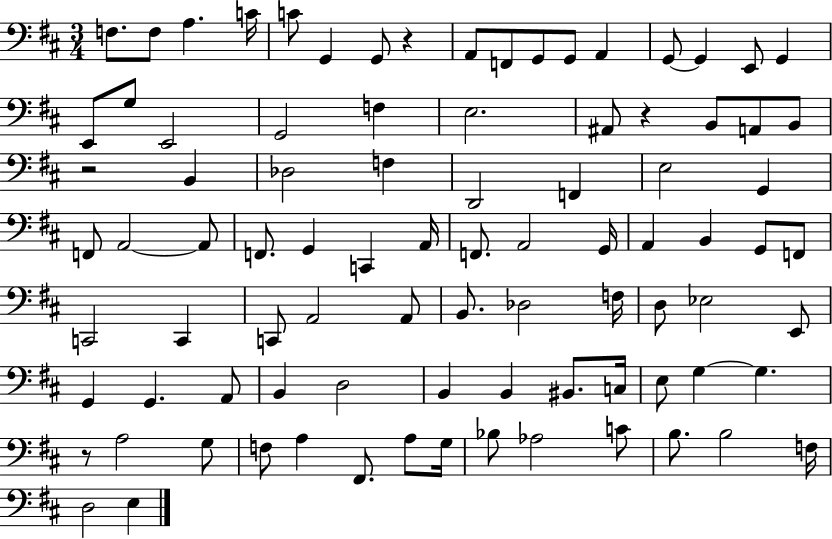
F3/e. F3/e A3/q. C4/s C4/e G2/q G2/e R/q A2/e F2/e G2/e G2/e A2/q G2/e G2/q E2/e G2/q E2/e G3/e E2/h G2/h F3/q E3/h. A#2/e R/q B2/e A2/e B2/e R/h B2/q Db3/h F3/q D2/h F2/q E3/h G2/q F2/e A2/h A2/e F2/e. G2/q C2/q A2/s F2/e. A2/h G2/s A2/q B2/q G2/e F2/e C2/h C2/q C2/e A2/h A2/e B2/e. Db3/h F3/s D3/e Eb3/h E2/e G2/q G2/q. A2/e B2/q D3/h B2/q B2/q B#2/e. C3/s E3/e G3/q G3/q. R/e A3/h G3/e F3/e A3/q F#2/e. A3/e G3/s Bb3/e Ab3/h C4/e B3/e. B3/h F3/s D3/h E3/q